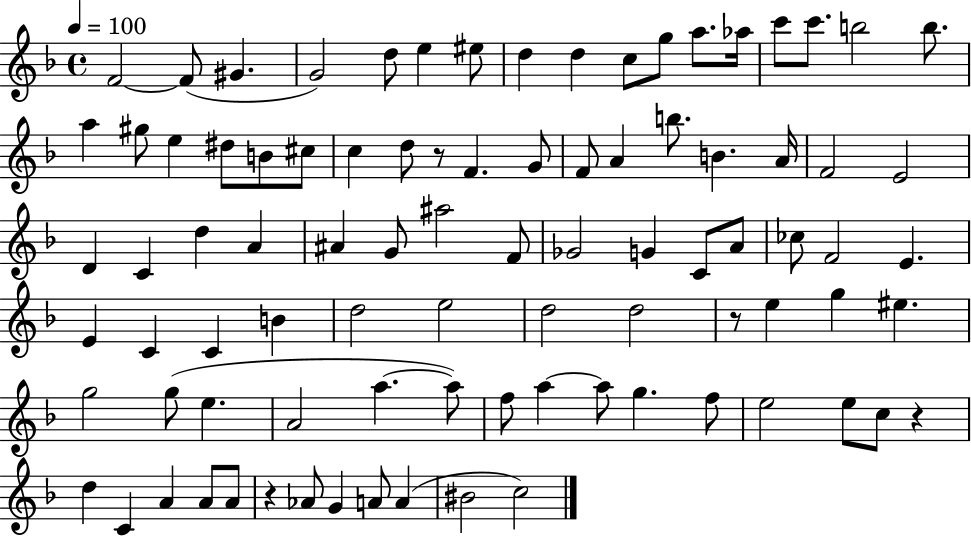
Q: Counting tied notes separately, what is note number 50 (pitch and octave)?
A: E4